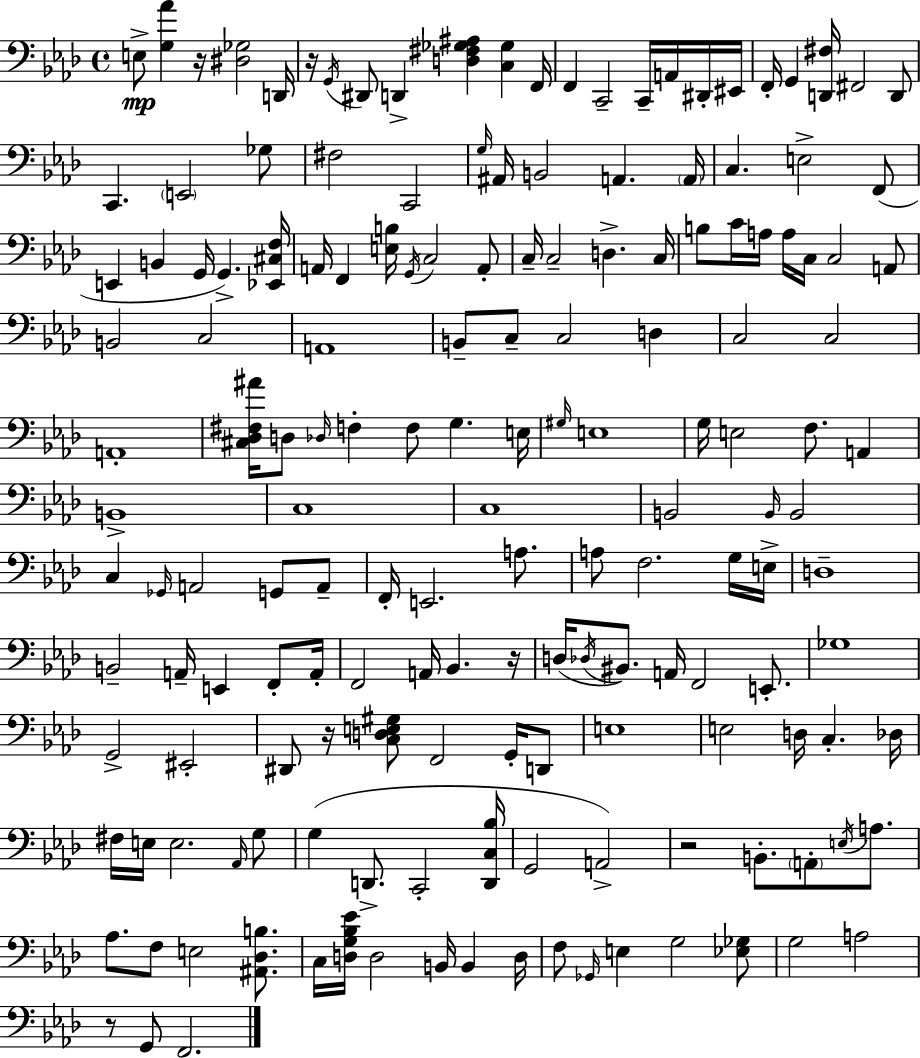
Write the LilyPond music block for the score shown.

{
  \clef bass
  \time 4/4
  \defaultTimeSignature
  \key f \minor
  e8->\mp <g aes'>4 r16 <dis ges>2 d,16 | r16 \acciaccatura { g,16 } dis,8 d,4-> <d fis ges ais>4 <c ges>4 f,16 | f,4 c,2-- c,16-- a,16 dis,16-. eis,16 | f,16-. g,4 <d, fis>16 fis,2 d,8 | \break c,4. \parenthesize e,2 ges8 | fis2 c,2 | \grace { g16 } ais,16 b,2 a,4. \parenthesize a,16 | c4. e2-> f,8( | \break e,4 b,4 g,16 g,4.->) <ees, cis f>16 | a,16 f,4 <e b>16 \acciaccatura { g,16 } c2 a,8-. | c16-- c2-- d4.-> c16 | b8 c'16 a16 a16 c16 c2 a,8 | \break b,2 c2 | a,1 | b,8-- c8-- c2 d4 | c2 c2 | \break a,1-. | <cis des fis ais'>16 d8 \grace { des16 } f4-. f8 g4. e16 | \grace { gis16 } e1 | g16 e2 f8. a,4 | \break b,1-> | c1 | c1 | b,2 \grace { b,16 } b,2 | \break c4 \grace { ges,16 } a,2 g,8 a,8-- | f,16-. e,2. a8. | a8 f2. g16 e16-> | d1-- | \break b,2-- a,16-- e,4 f,8-. a,16-. | f,2 a,16 bes,4. r16 | d16( \acciaccatura { des16 } bis,8.) a,16 f,2 e,8.-. | ges1 | \break g,2-> eis,2-. | dis,8 r16 <c d e gis>8 f,2 g,16-. d,8 | e1 | e2 d16 c4.-. des16 | \break fis16 e16 e2. \grace { aes,16 } g8 | g4( d,8.-> c,2-. <d, c bes>16 | g,2 a,2->) | r2 b,8.-. \parenthesize a,8-. \acciaccatura { e16 } a8. | \break aes8. f8 e2 <ais, des b>8. | c16 <d g bes ees'>16 d2 b,16 b,4 d16 | f8 \grace { ges,16 } e4 g2 <ees ges>8 | g2 a2 | \break r8 g,8 f,2. | \bar "|."
}